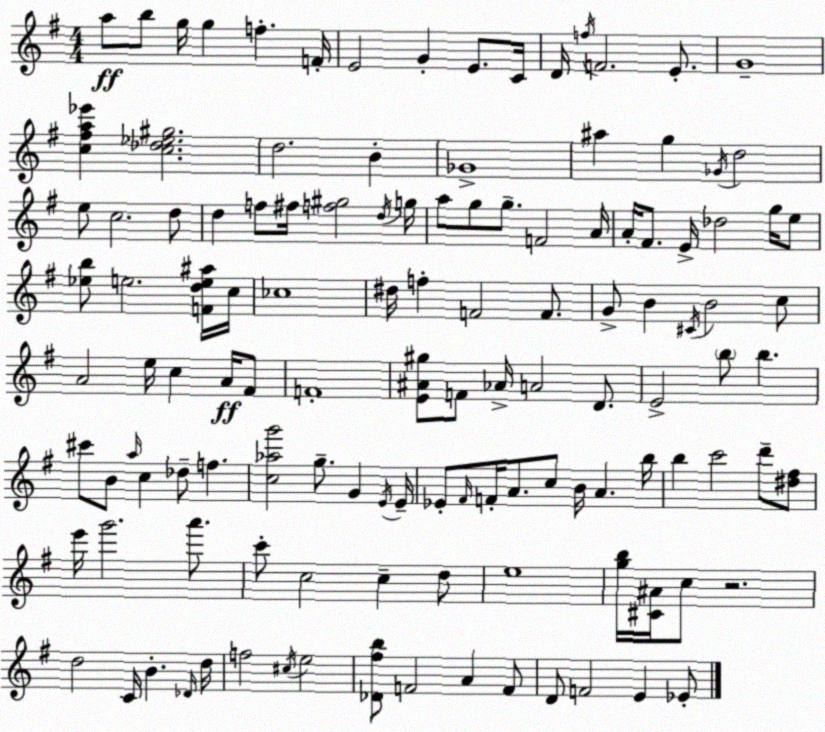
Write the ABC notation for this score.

X:1
T:
M:4/4
L:1/8
K:Em
!ff!a b g/2 g2 .=f3 .=F/2 | E4 .G2 E3/2 C/2 | D/2 {/=f/2} =F6 .E3/2 | !tenuto!G8 |
[cfa_e']2 [c_d_e^g]6 | d6 .B2 | !accent!_G8 | ^a2 g2 {/_G/2} d4 |
e c6 d | d2 =f ^f/2 [=f^g]4 {/d/2} =g/2 | a g !tenuto!g3/2 =F4 A/2 | .A/2 F3/2 !accent!E/2 _d4 g/2 e |
[_eb] =e6 [=Fd=e^a]/2 c/2 | _c8 | ^d/2 .=f2 =F4 =F3/2 | !accent!G B2 {/^C/2} B4 =c |
A4 e/2 c2 !ff!A/2 F | .=F8 | [E^A^g] =F !accent!_A/2 =A4 D3/2 | !accent!E4 b b3 |
^c' B {a/2} =c2 !tenuto!_d =f3 | [c_ag']4 !tenuto!g3/2 G2 {/E/2} !tenuto!E/2 | ._E {F/2} .=F/2 A3/2 c B/2 A3 b/2 | b2 c'4 !tenuto!d' [^df] |
e'/2 g'6 a'3/2 | .c' c4 !tenuto!c2 d | e8 | [gb]/2 [^C^A]/2 =c z6 |
d4 C/2 .B3 {_D/2} =d/2 | =f4 {/^c/2} e4 | [_Dfb] =F4 A2 =F | D =F4 E2 ._E |]